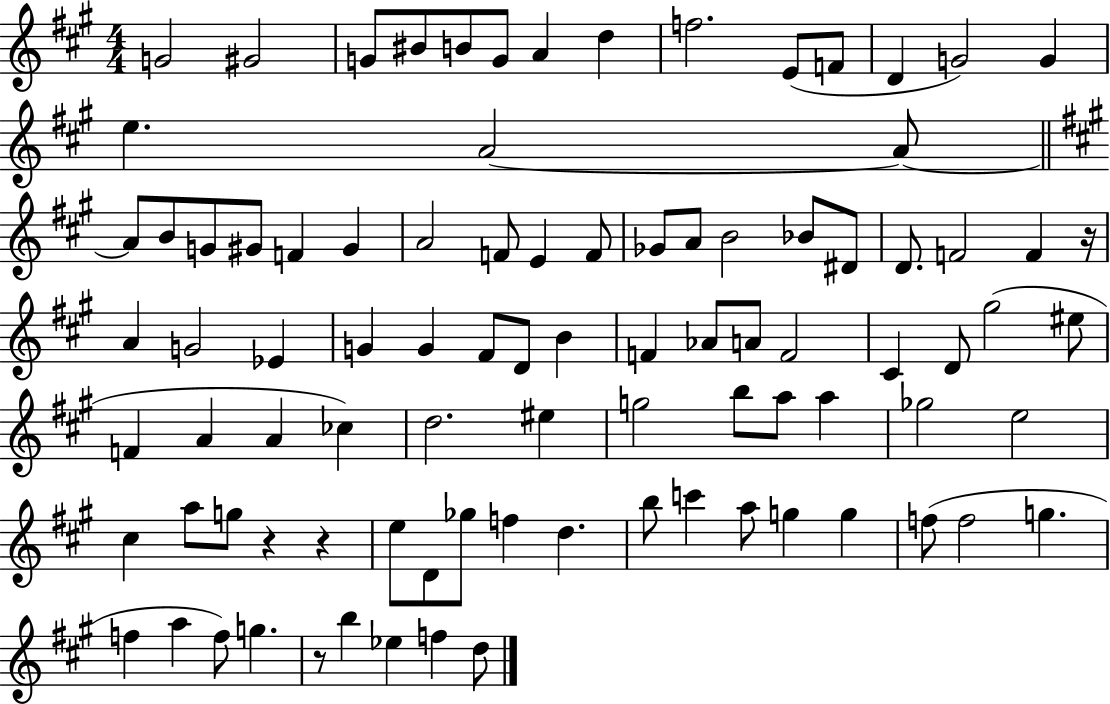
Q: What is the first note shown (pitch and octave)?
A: G4